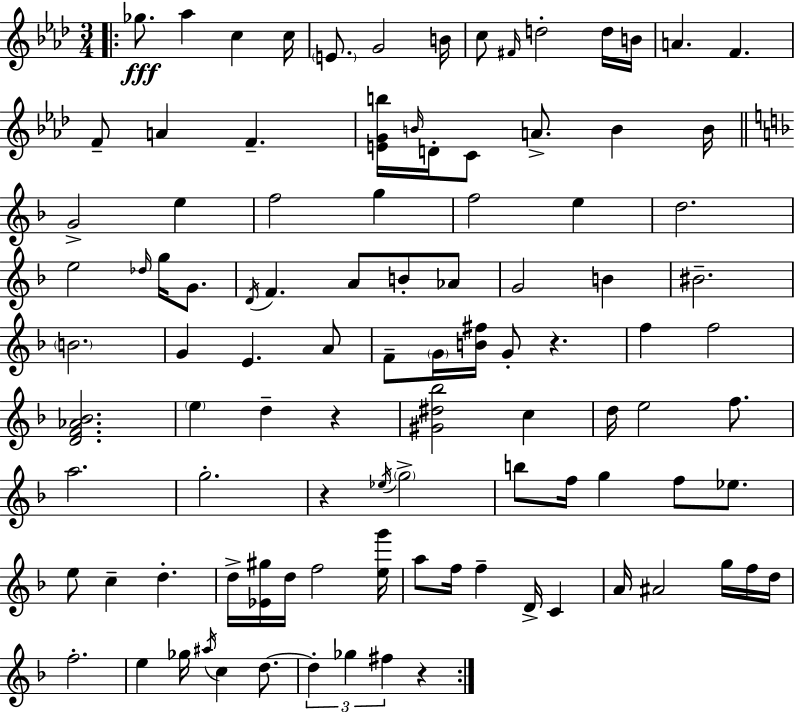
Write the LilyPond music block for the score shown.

{
  \clef treble
  \numericTimeSignature
  \time 3/4
  \key f \minor
  \repeat volta 2 { \bar ".|:" ges''8.\fff aes''4 c''4 c''16 | \parenthesize e'8. g'2 b'16 | c''8 \grace { fis'16 } d''2-. d''16 b'16 | a'4. f'4. | \break f'8-- a'4 f'4.-- | <e' g' b''>16 \grace { b'16 } d'16-. c'8 a'8.-> b'4 b'16 | \bar "||" \break \key f \major g'2-> e''4 | f''2 g''4 | f''2 e''4 | d''2. | \break e''2 \grace { des''16 } g''16 g'8. | \acciaccatura { d'16 } f'4. a'8 b'8-. aes'8 | g'2 b'4 | bis'2.-- | \break \parenthesize b'2. | g'4 e'4. a'8 | f'8-- \parenthesize g'16 <b' fis''>16 g'8-. r4. | f''4 f''2 | \break <d' f' aes' bes'>2. | \parenthesize e''4 d''4-- r4 | <gis' dis'' bes''>2 c''4 | d''16 e''2 f''8. | \break a''2. | g''2.-. | r4 \acciaccatura { ees''16 } \parenthesize g''2-> | b''8 f''16 g''4 f''8 ees''8. | \break e''8 c''4-- d''4.-. | d''16-> <ees' gis''>16 d''16 f''2 <e'' g'''>16 | a''8 f''16 f''4-- d'16-> c'4 | a'16 ais'2 g''16 f''16 d''16 | \break f''2.-. | e''4 ges''16 \acciaccatura { ais''16 } c''4 d''8.~ | \tuplet 3/2 { d''4-. ges''4 fis''4 } r4 | }
}